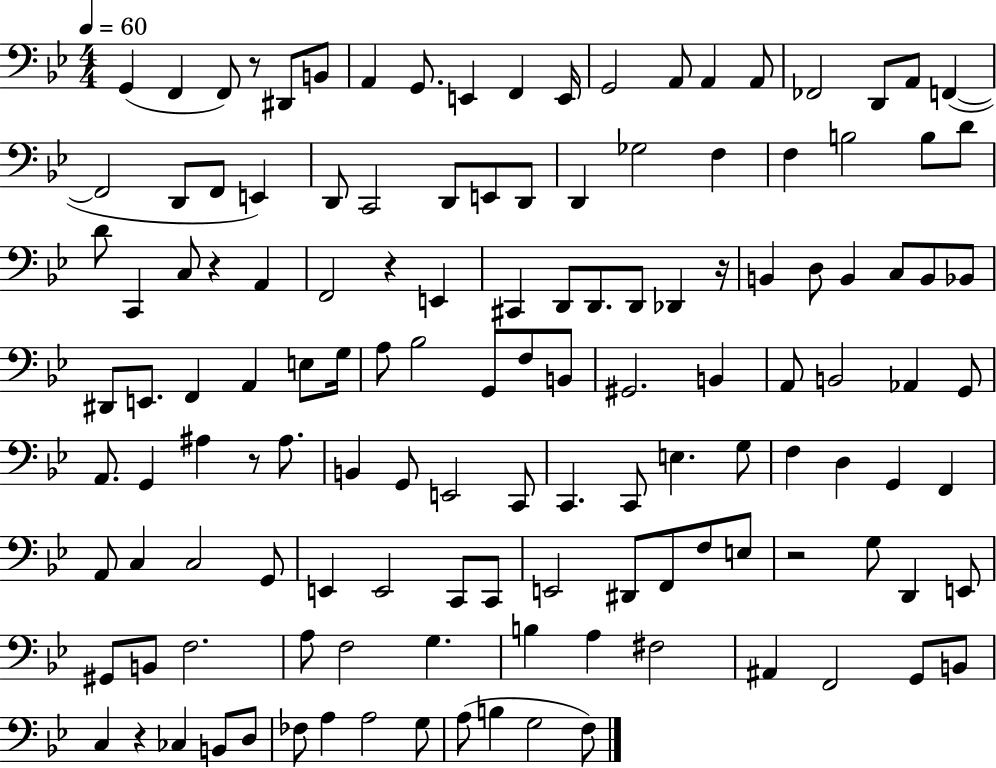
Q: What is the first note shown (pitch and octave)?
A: G2